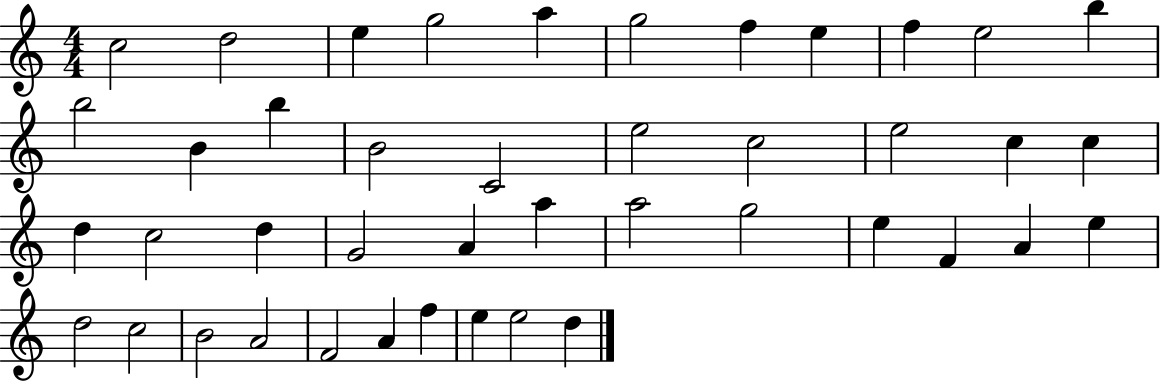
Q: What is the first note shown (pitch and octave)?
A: C5